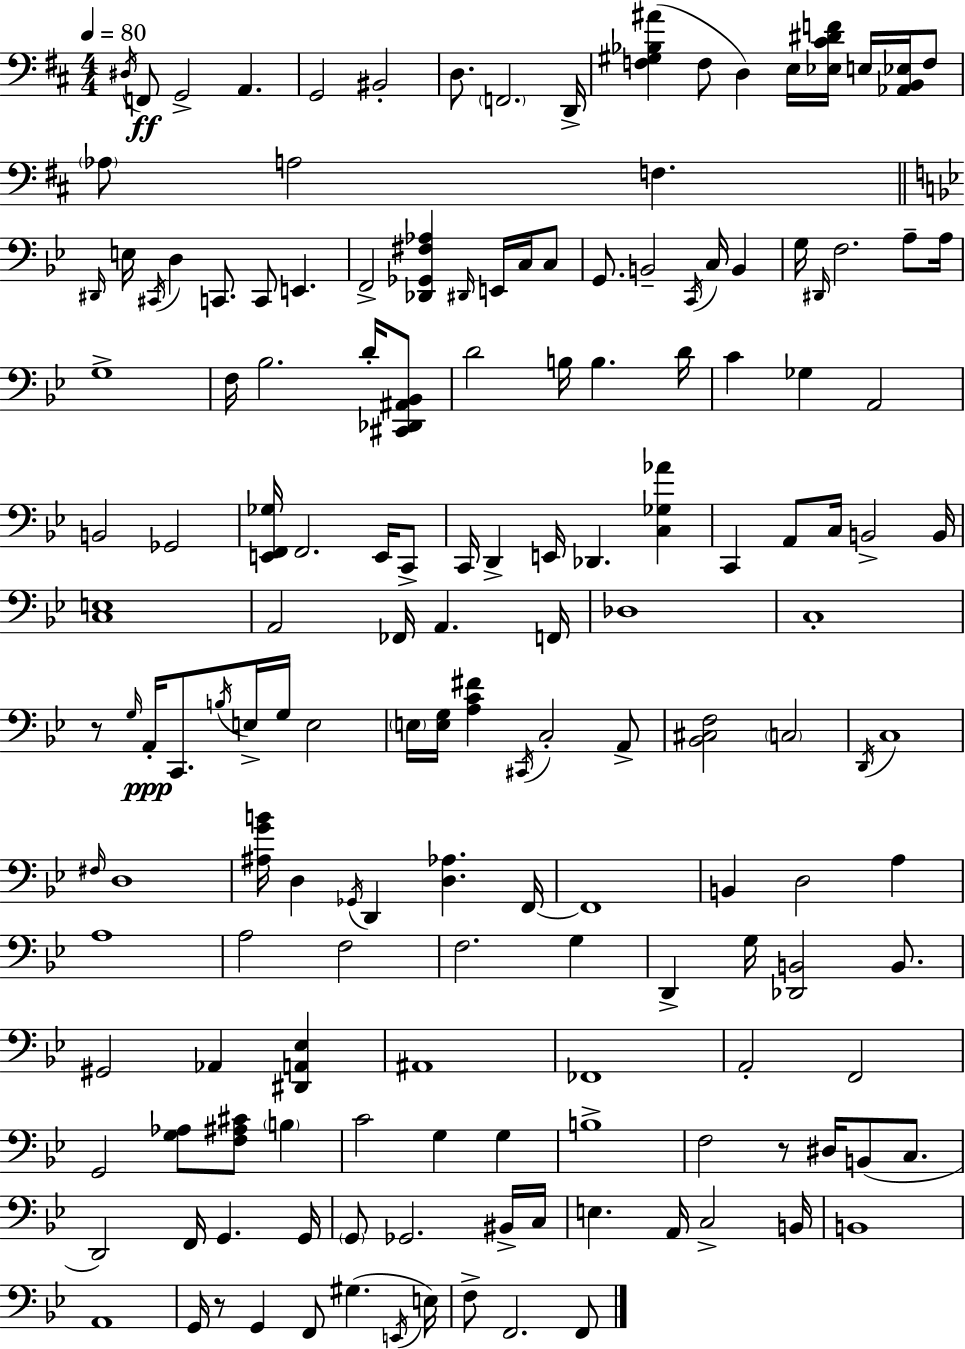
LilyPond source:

{
  \clef bass
  \numericTimeSignature
  \time 4/4
  \key d \major
  \tempo 4 = 80
  \acciaccatura { dis16 }\ff f,8 g,2-> a,4. | g,2 bis,2-. | d8. \parenthesize f,2. d,16-> | <f gis bes ais'>4( f8 d4) e16 <ees cis' dis' f'>16 e16 <aes, b, ees>16 f8 | \break \parenthesize aes8 a2 f4. | \bar "||" \break \key bes \major \grace { dis,16 } e16 \acciaccatura { cis,16 } d4 c,8. c,8 e,4. | f,2-> <des, ges, fis aes>4 \grace { dis,16 } e,16 c16 c8 | g,8. b,2-- \acciaccatura { c,16 } c16 b,4 | g16 \grace { dis,16 } f2. a8-- a16 | \break g1-> | f16 bes2. d'16-. <cis, des, ais, bes,>8 | d'2 b16 b4. d'16 | c'4 ges4 a,2 | \break b,2 ges,2 | <e, f, ges>16 f,2. e,16 c,8-> | c,16 d,4-> e,16 des,4. <c ges aes'>4 | c,4 a,8 c16 b,2-> b,16 | \break <c e>1 | a,2 fes,16 a,4. f,16 | des1 | c1-. | \break r8 \grace { g16 } a,16-.\ppp c,8. \acciaccatura { b16 } e16-> g16 e2 | \parenthesize e16 <e g>16 <a c' fis'>4 \acciaccatura { cis,16 } c2-. a,8-> | <bes, cis f>2 \parenthesize c2 | \acciaccatura { d,16 } c1 | \break \grace { fis16 } d1 | <ais g' b'>16 d4 \acciaccatura { ges,16 } d,4 <d aes>4. f,16~ | f,1 | b,4 d2 a4 | \break a1 | a2 f2 | f2. g4 | d,4-> g16 <des, b,>2 b,8. | \break gis,2 aes,4 <dis, a, ees>4 | ais,1 | fes,1 | a,2-. f,2 | \break g,2 <g aes>8 <f ais cis'>8 \parenthesize b4 | c'2 g4 g4 | b1-> | f2 r8 dis16 b,8( c8. | \break d,2) f,16 g,4. g,16 | \parenthesize g,8 ges,2. bis,16-> c16 | e4. a,16 c2-> b,16 | b,1 | \break a,1 | g,16 r8 g,4 f,8 gis4.( \acciaccatura { e,16 } e16) | f8-> f,2. f,8 | \bar "|."
}